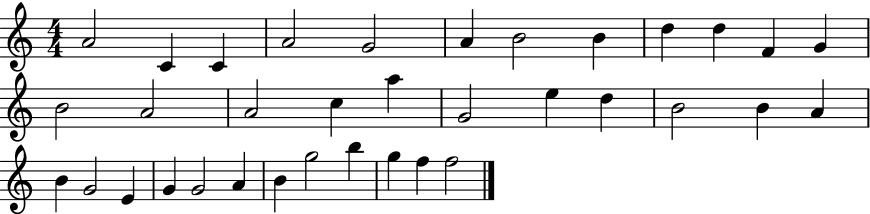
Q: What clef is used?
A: treble